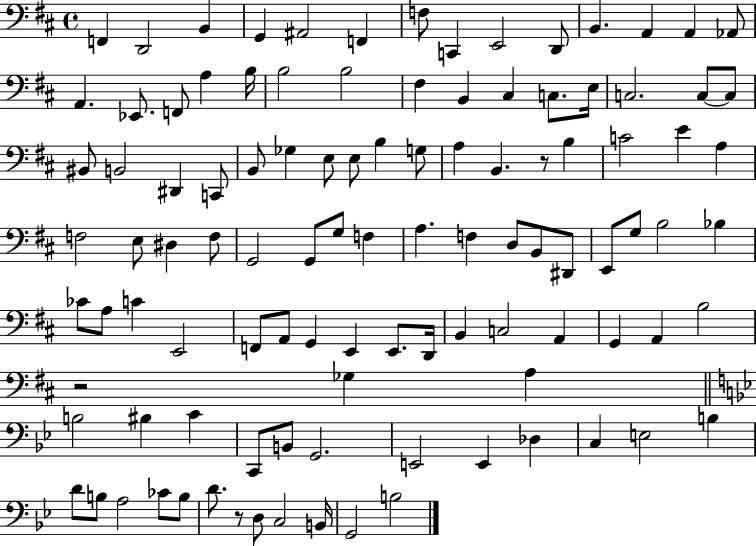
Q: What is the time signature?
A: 4/4